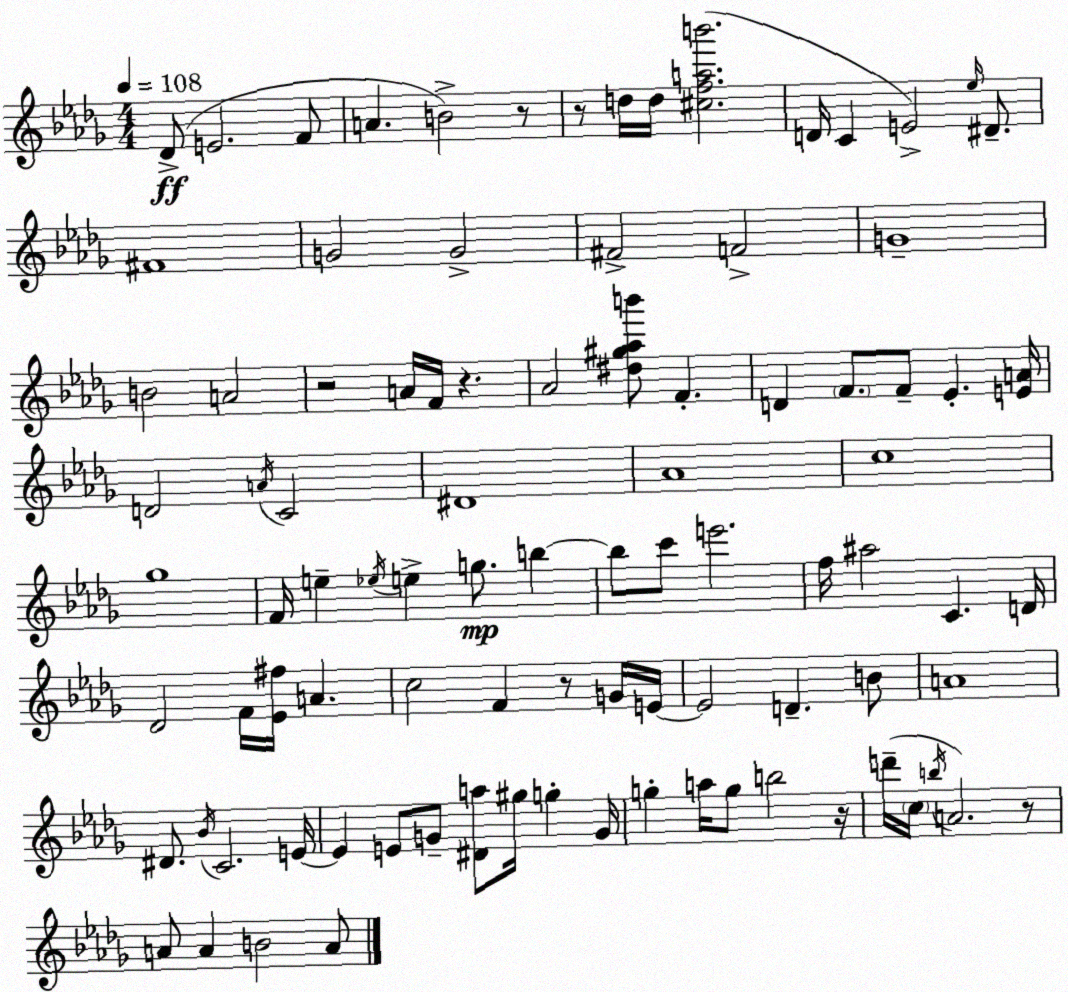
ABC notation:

X:1
T:
M:4/4
L:1/8
Q:1/4=108
K:Bbm
(!ff!!accent!D =E6 F | =A3 !accent!=B4) z | z =d/2 =d/2 ([^cf=a=b']6 | =D/2 C2 !accent!=E4) {_e/2} !tenuto!^D3/2 |
^F8 | =G4 !accent!=G4 | !accent!^F4 !accent!=F4 | !tenuto!=G8 |
=B4 =A4 | z4 =A/2 F/2 z3 | A4 [^d^ga=b'] .F3 | =D2 F3/2 !tenuto!F .E3 [=E=A]/2 |
=D4 {/=A/2} C4 | ^D8 | A8 | c8 |
g8 | F/2 !tenuto!=e2 {/_e/2} !accent!=e2 !mp!=g3/2 =b2- | =b c' =e'6 | f/2 ^a4 C3 =D/2 |
D4 F/2 [E^f]/2 =A3 | c4 F2 z =G/2 =E/2- | =E4 !tenuto!=D3 =B | =A8 |
^D3/2 {/B/2} C6 =E/2- | =E2 =E !tenuto!=G [^D=a] ^g/2 .=g2 =G/2 | .=g2 =a/2 =g =b4 z/2 | (!tenuto!=d'/2 c/2 {/=b/2} =A6) z |
=A =A2 =B4 =A |]